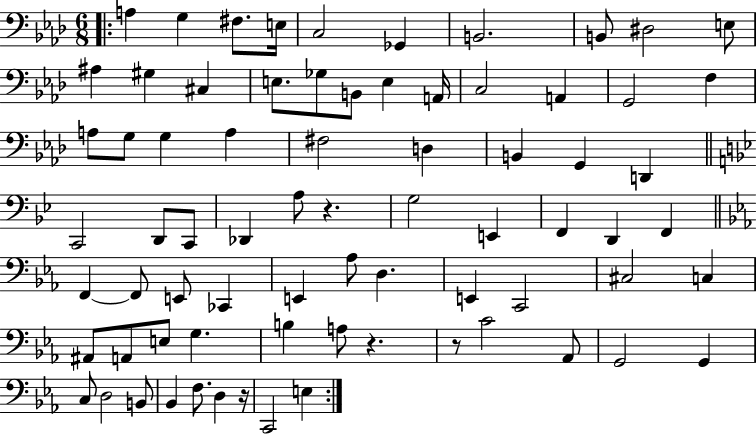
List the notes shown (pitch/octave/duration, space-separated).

A3/q G3/q F#3/e. E3/s C3/h Gb2/q B2/h. B2/e D#3/h E3/e A#3/q G#3/q C#3/q E3/e. Gb3/e B2/e E3/q A2/s C3/h A2/q G2/h F3/q A3/e G3/e G3/q A3/q F#3/h D3/q B2/q G2/q D2/q C2/h D2/e C2/e Db2/q A3/e R/q. G3/h E2/q F2/q D2/q F2/q F2/q F2/e E2/e Cb2/q E2/q Ab3/e D3/q. E2/q C2/h C#3/h C3/q A#2/e A2/e E3/e G3/q. B3/q A3/e R/q. R/e C4/h Ab2/e G2/h G2/q C3/e D3/h B2/e Bb2/q F3/e. D3/q R/s C2/h E3/q